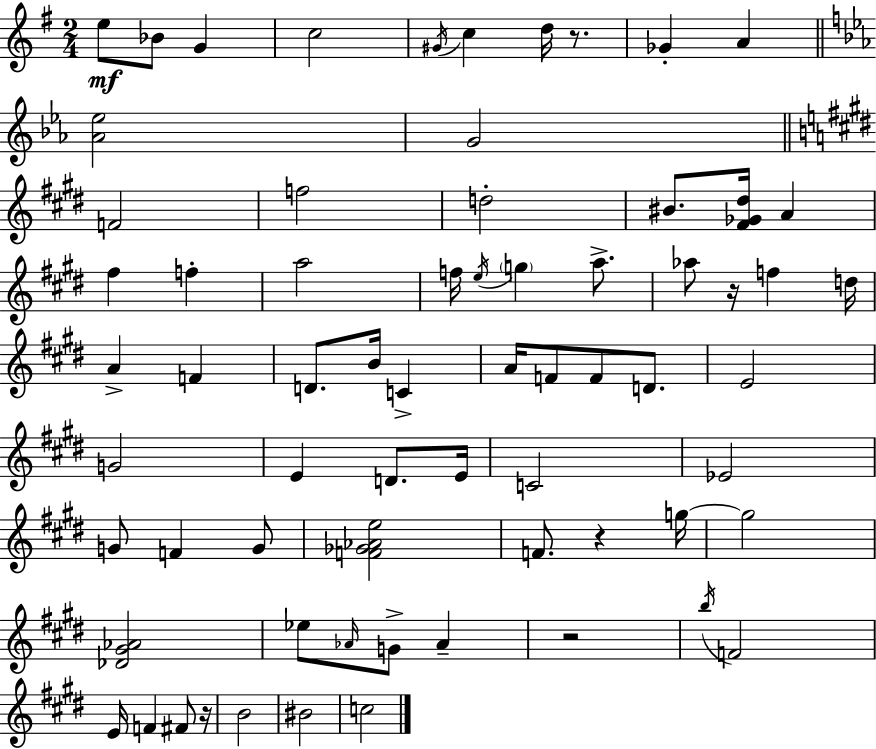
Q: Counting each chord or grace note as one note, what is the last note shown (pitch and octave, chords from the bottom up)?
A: C5